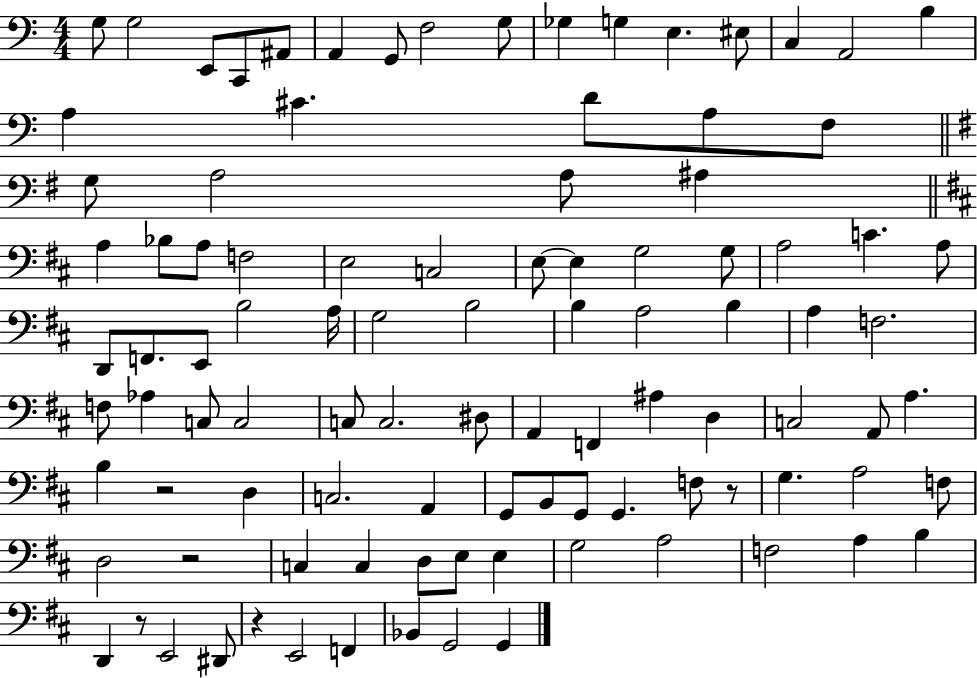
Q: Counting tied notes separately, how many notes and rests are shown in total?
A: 100